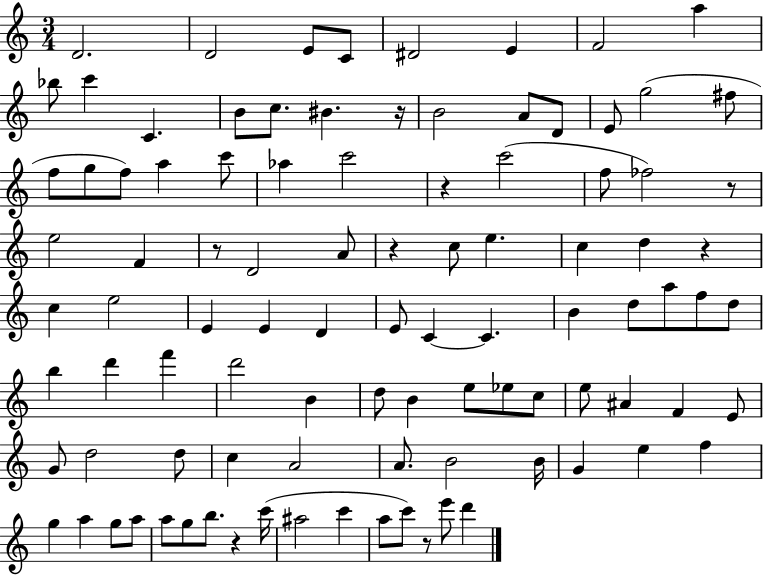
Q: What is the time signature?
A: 3/4